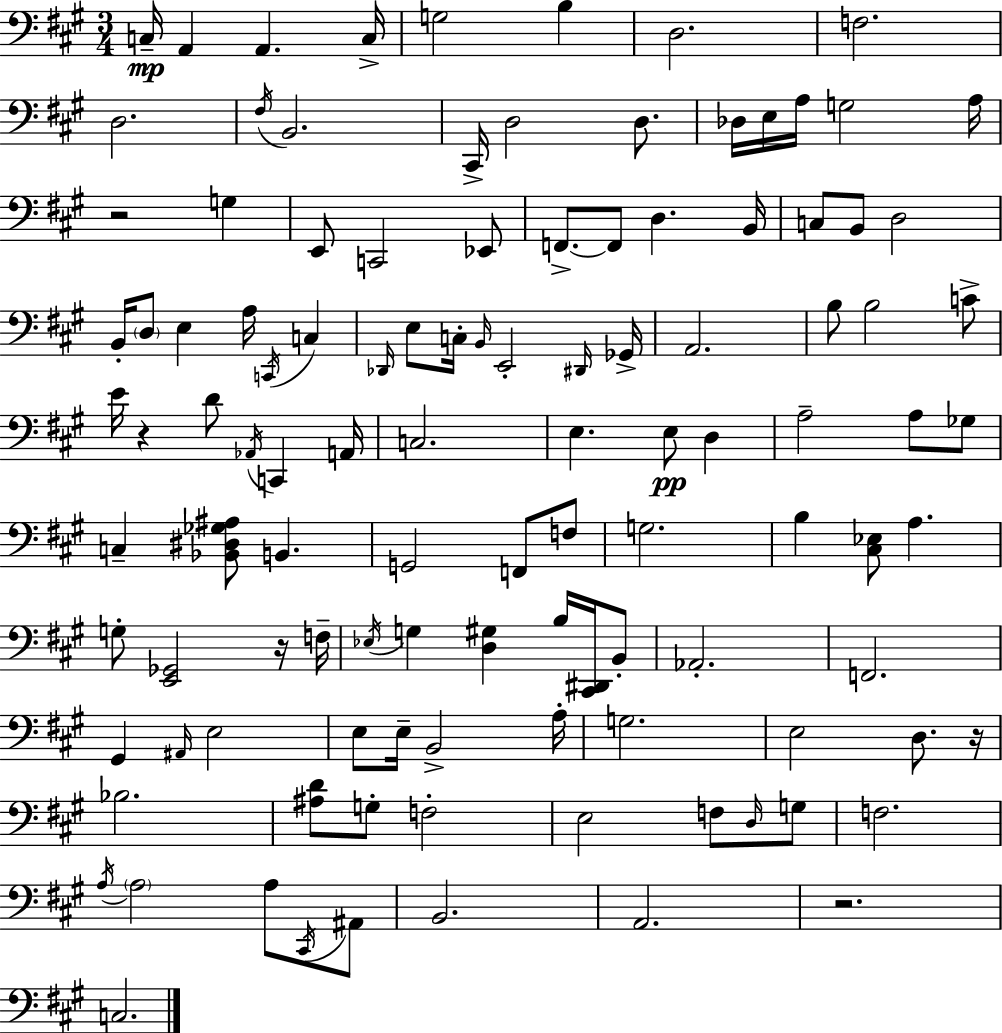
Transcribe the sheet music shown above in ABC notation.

X:1
T:
M:3/4
L:1/8
K:A clef=bass
!mp!!tenuto!=C,/2 A,,2 A,,3 !accent!=C,/2 | =G,4 B,2 | D,6 | =F,6 |
D,6 | {/F,/2} B,,6 | !accent!C,,/2 D,4 D,3/2 | _D,/2 E,/2 A,/2 =G,4 A,/2 |
z4 =G,2 | E,, =C,,4 _E,, | !accent!=F,,3/2- =F,, D,3 B,,/2 | =C, B,, D,4 |
.B,,/2 D, E,2 A,/2 {/=C,,/2} =C,2 | {_D,,/2} E, .=C,/2 {B,,/2} .E,,4 {^D,,/2} !accent!_G,,/2 | A,,6 | B, B,4 !accent!=C |
E/2 z2 D {/_A,,/2} =C,,2 =A,,/2 | =C,6 | E,3 !pp!E, D,2 | !tenuto!A,4 A, _G, |
!tenuto!=C,2 [_B,,^D,_G,^A,] =B,,3 | =G,,4 =F,, =F, | =G,6 | B,2 [C,_E,] A,3 |
.=G, [E,,_G,,]4 z/2 !tenuto!=F,/2 | {/_E,/2} =G,2 [D,^G,]2 B,/2 [C,,^D,,]/2 .B,, | ._A,,6 | =F,,6 |
G,,2 {^A,,/2} E,4 | E, !tenuto!E,/2 !accent!B,,4 .A,/2 | =G,6 | E,4 D,3/2 z/2 |
_B,6 | [^A,D] .=G, .=F,4 | E,4 =F, {D,/2} =G, | =F,6 |
{/A,/2} A,4 A, {/C,,/2} ^A,, | B,,6 | A,,6 | z6 |
=C,6 |]